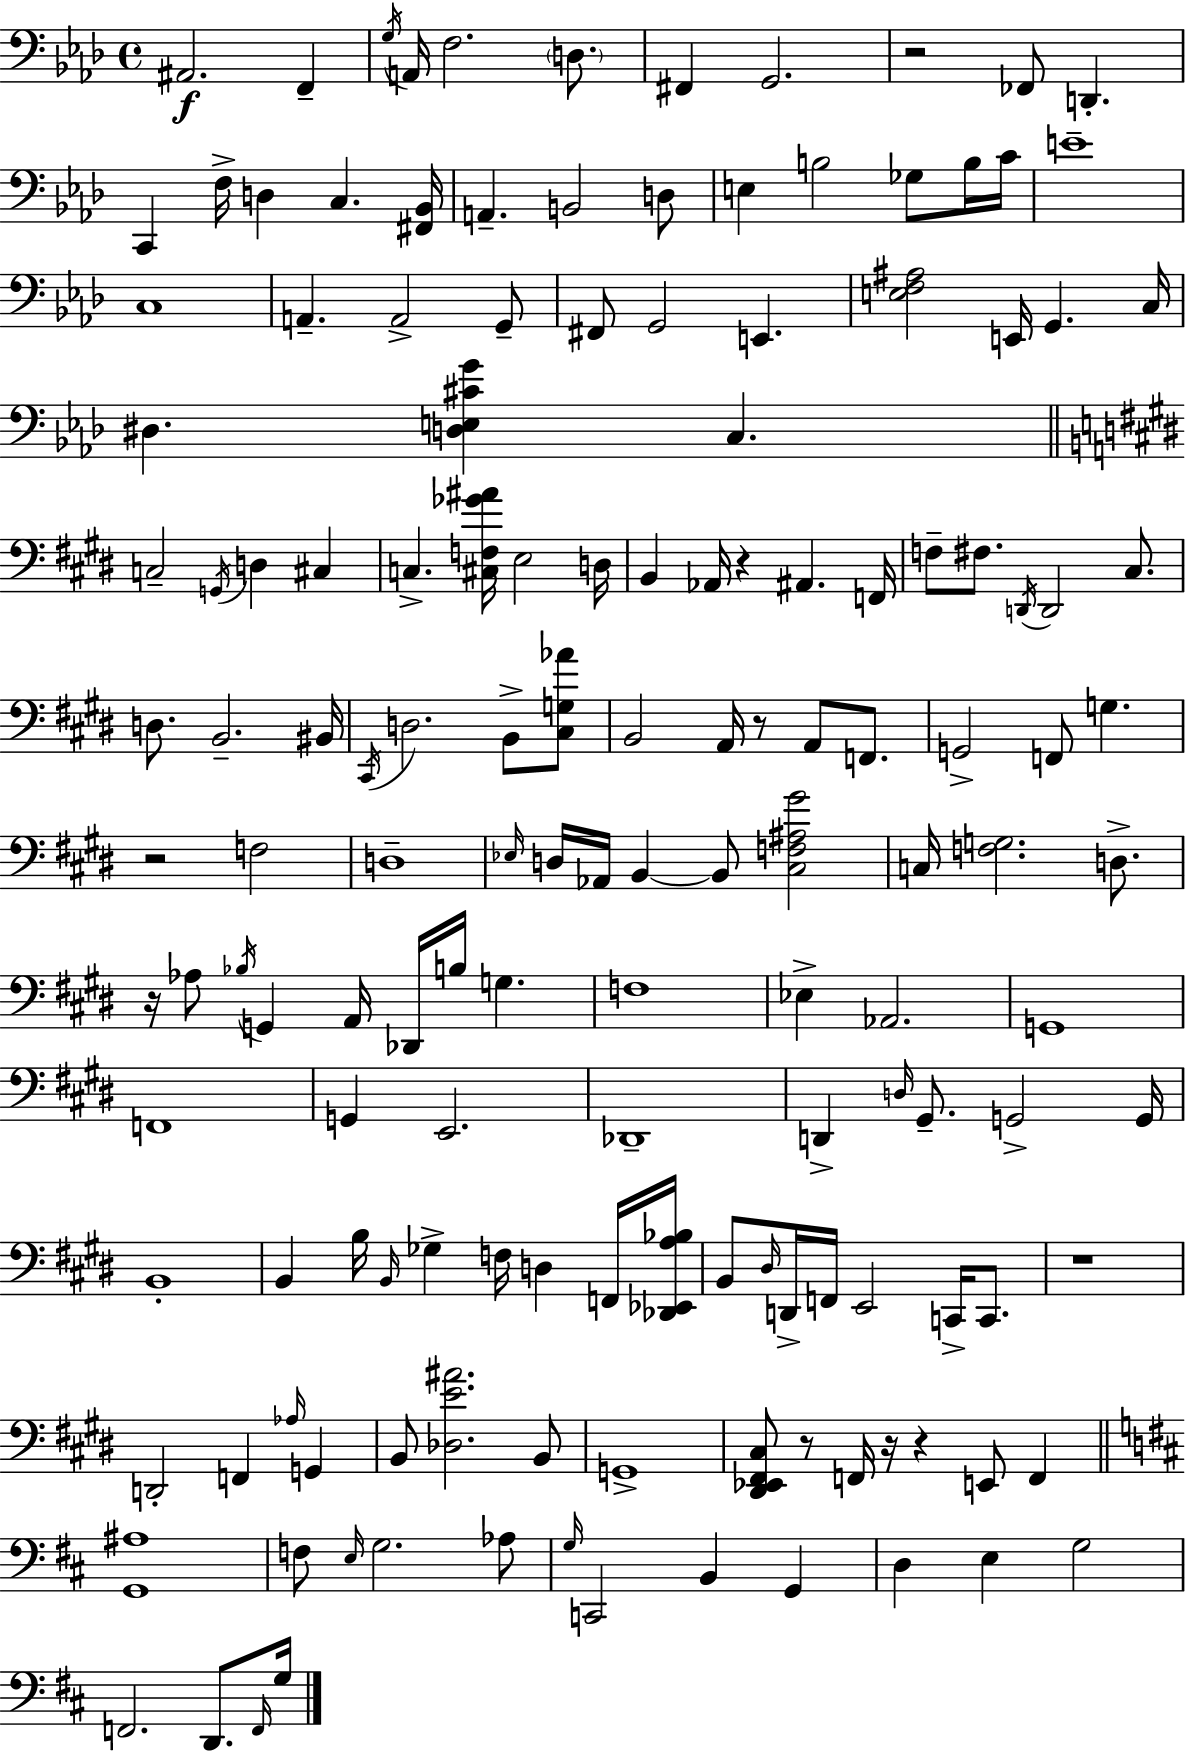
{
  \clef bass
  \time 4/4
  \defaultTimeSignature
  \key f \minor
  ais,2.\f f,4-- | \acciaccatura { g16 } a,16 f2. \parenthesize d8. | fis,4 g,2. | r2 fes,8 d,4.-. | \break c,4 f16-> d4 c4. <fis, bes,>16 | a,4.-- b,2 d8 | e4 b2 ges8 b16 c'16 | e'1-- | \break c1 | a,4.-- a,2-> g,8-- | fis,8 g,2 e,4. | <e f ais>2 e,16 g,4. c16 | \break dis4. <d e cis' g'>4 c4. | \bar "||" \break \key e \major c2-- \acciaccatura { g,16 } d4 cis4 | c4.-> <cis f ges' ais'>16 e2 d16 | b,4 aes,16 r4 ais,4. f,16 | f8-- fis8. \acciaccatura { d,16 } d,2 cis8. | \break d8. b,2.-- bis,16 | \acciaccatura { cis,16 } d2. b,8-> <cis g aes'>8 | b,2 a,16 r8 a,8 f,8. | g,2-> f,8 g4. | \break r2 f2 | d1-- | \grace { ees16 } d16 aes,16 b,4~ b,8 <cis f ais gis'>2 | c16 <f g>2. d8.-> | \break r16 aes8 \acciaccatura { bes16 } g,4 a,16 des,16 b16 g4. | f1 | ees4-> aes,2. | g,1 | \break f,1 | g,4 e,2. | des,1-- | d,4-> \grace { d16 } gis,8.-- g,2-> g,16 | \break b,1-. | b,4 b16 \grace { b,16 } ges4-> f16 d4 f,16 <des, ees, a bes>16 | b,8 \grace { dis16 } d,16-> f,16 e,2 c,16-> c,8. | r1 | \break d,2-. f,4 \grace { aes16 } g,4 | b,8 <des e' ais'>2. b,8 | g,1-> | <dis, ees, fis, cis>8 r8 f,16 r16 r4 e,8 f,4 | \break \bar "||" \break \key d \major <g, ais>1 | f8 \grace { e16 } g2. aes8 | \grace { g16 } c,2 b,4 g,4 | d4 e4 g2 | \break f,2. d,8. \grace { f,16 } g16 | \bar "|."
}